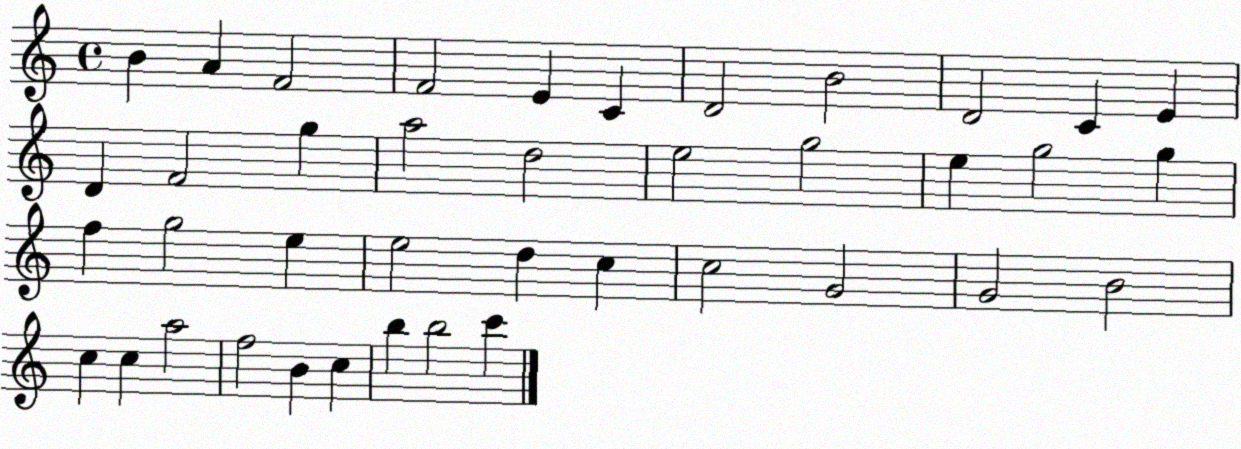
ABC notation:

X:1
T:
M:C
L:1/8
K:C
B2 A2 F4 | F4 E2 C2 | D4 B4 | D4 C2 E2 |
D2 F4 g2 | a4 d4 | e4 g4 | e2 g4 g2 |
f2 g4 e2 | e4 d2 c2 | c4 G4 | G4 B4 |
c2 c2 a4 | f4 B2 c2 | b2 b4 c'2 |]